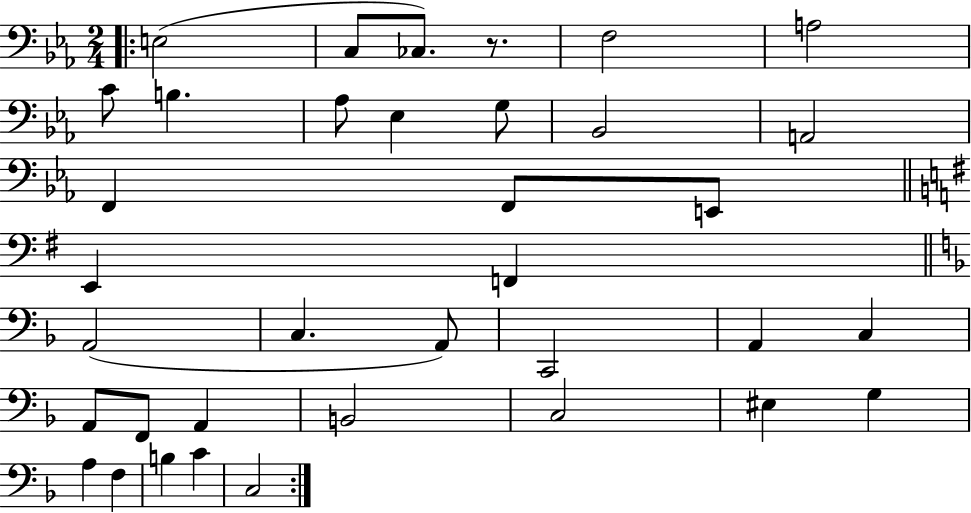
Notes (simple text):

E3/h C3/e Cb3/e. R/e. F3/h A3/h C4/e B3/q. Ab3/e Eb3/q G3/e Bb2/h A2/h F2/q F2/e E2/e E2/q F2/q A2/h C3/q. A2/e C2/h A2/q C3/q A2/e F2/e A2/q B2/h C3/h E#3/q G3/q A3/q F3/q B3/q C4/q C3/h